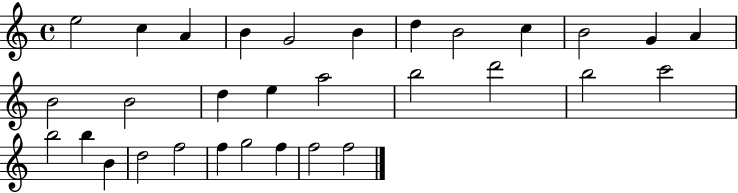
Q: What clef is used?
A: treble